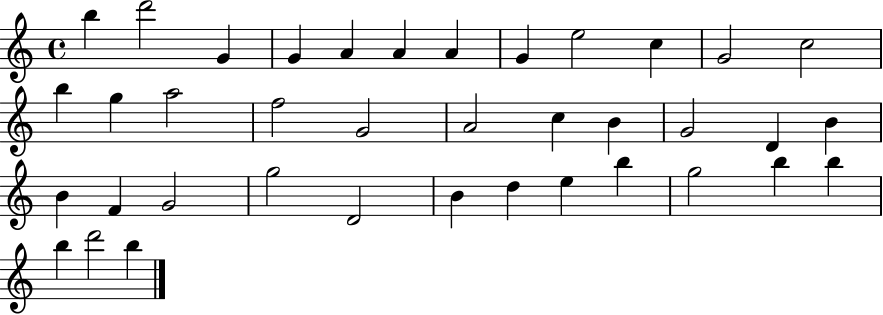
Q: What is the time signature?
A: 4/4